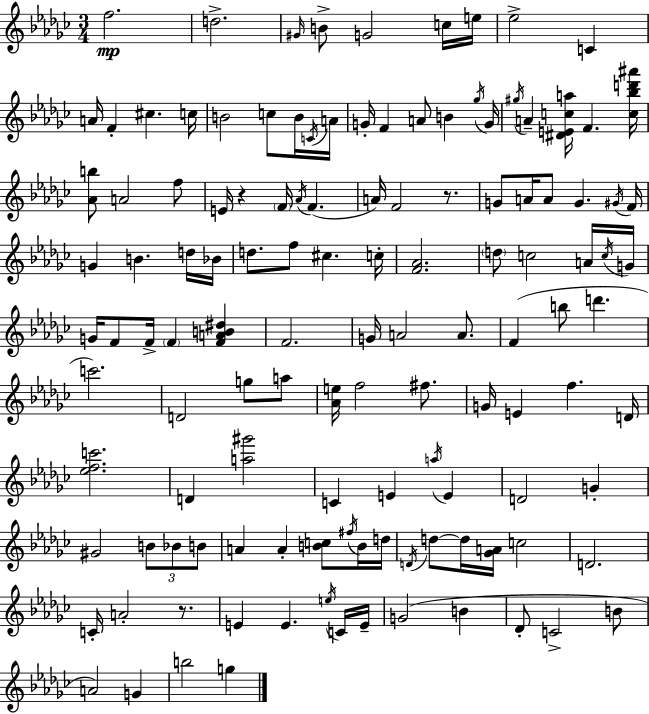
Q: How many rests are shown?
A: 3